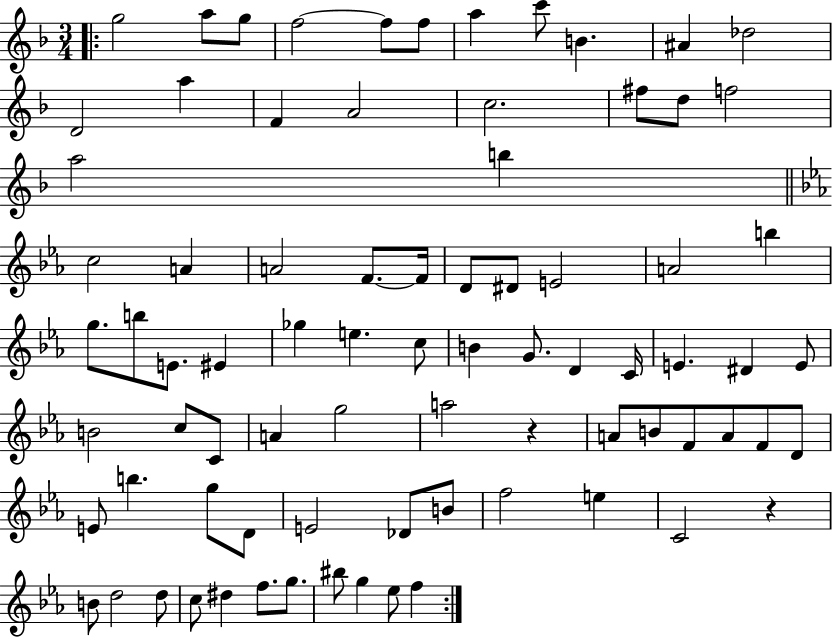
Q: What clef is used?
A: treble